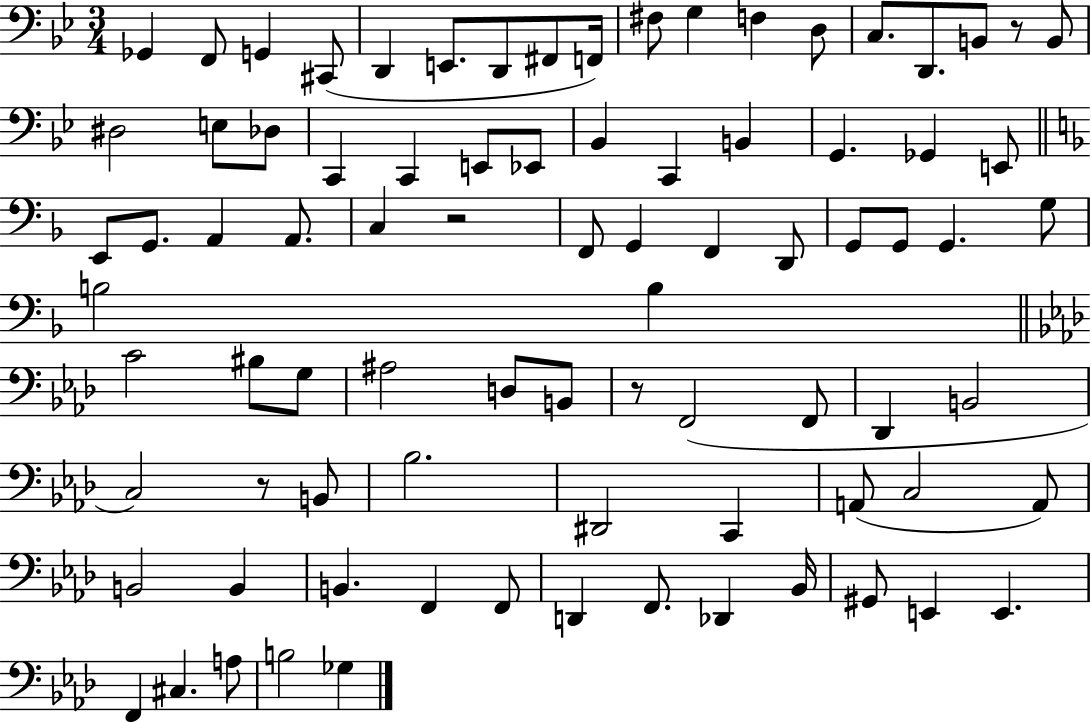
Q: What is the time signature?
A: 3/4